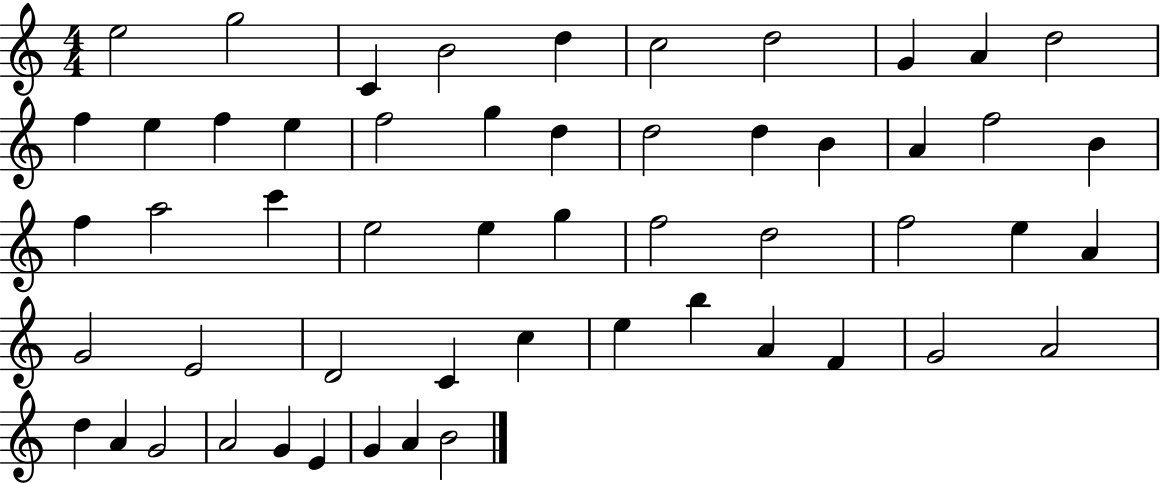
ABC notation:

X:1
T:
M:4/4
L:1/8
K:C
e4 g4 | C2 B4 d2 | c4 d4 | G2 A2 d4 |
f2 e2 f2 e2 | f4 g2 d2 | d4 d2 B2 | A2 f4 B2 |
f2 a4 c'2 | e4 e2 g2 | f4 d4 | f4 e2 A2 |
G4 E4 | D4 C2 c2 | e2 b2 A2 F2 | G4 A4 |
d2 A2 G4 | A4 G2 E2 | G2 A2 B4 |]